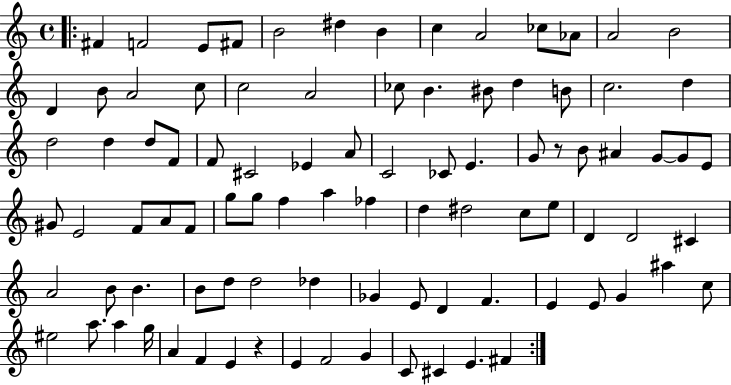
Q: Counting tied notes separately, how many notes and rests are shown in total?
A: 92